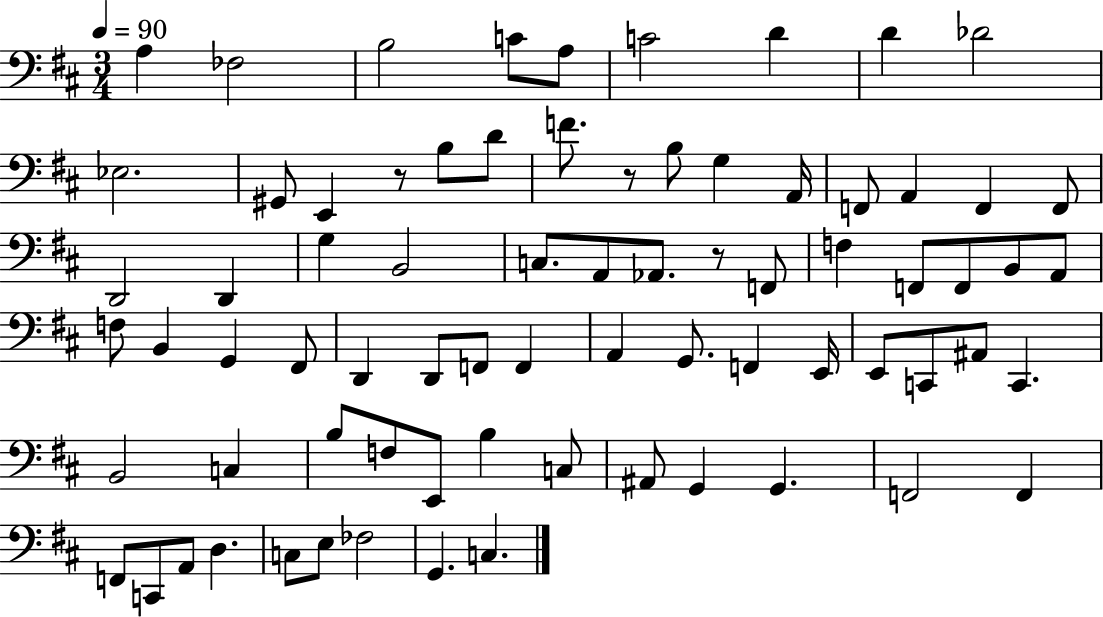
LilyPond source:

{
  \clef bass
  \numericTimeSignature
  \time 3/4
  \key d \major
  \tempo 4 = 90
  a4 fes2 | b2 c'8 a8 | c'2 d'4 | d'4 des'2 | \break ees2. | gis,8 e,4 r8 b8 d'8 | f'8. r8 b8 g4 a,16 | f,8 a,4 f,4 f,8 | \break d,2 d,4 | g4 b,2 | c8. a,8 aes,8. r8 f,8 | f4 f,8 f,8 b,8 a,8 | \break f8 b,4 g,4 fis,8 | d,4 d,8 f,8 f,4 | a,4 g,8. f,4 e,16 | e,8 c,8 ais,8 c,4. | \break b,2 c4 | b8 f8 e,8 b4 c8 | ais,8 g,4 g,4. | f,2 f,4 | \break f,8 c,8 a,8 d4. | c8 e8 fes2 | g,4. c4. | \bar "|."
}